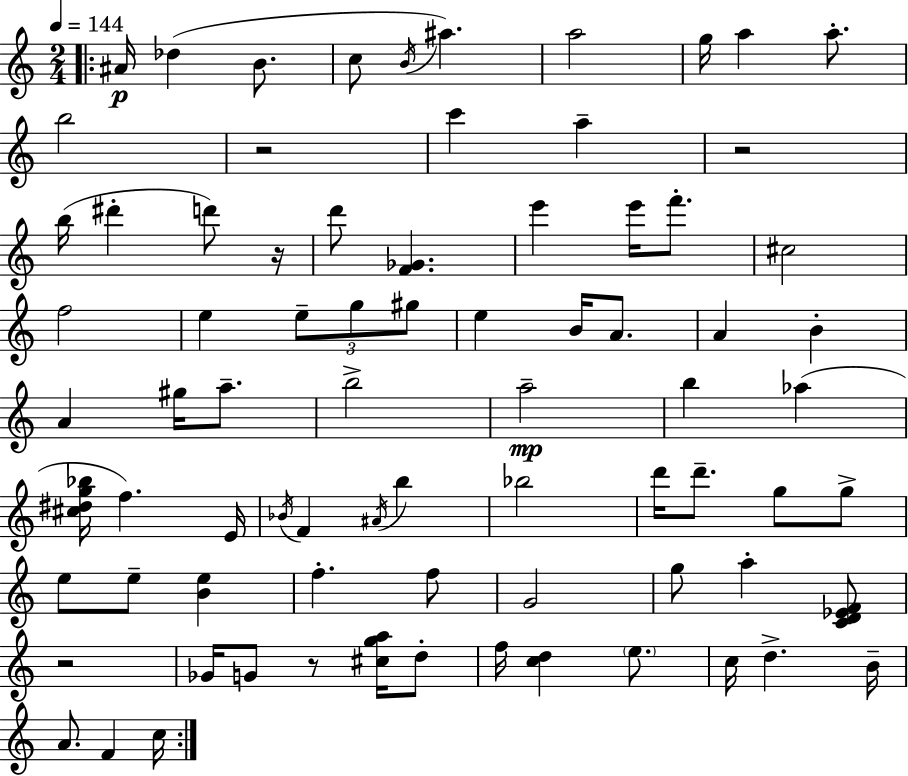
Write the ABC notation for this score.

X:1
T:
M:2/4
L:1/8
Q:1/4=144
K:C
|: !p!^A/2 (_d2 B3/2 | c {/B/2} ^a3) | a4 | g/2 a2 .a3/2 |
b4 | z4 | c'2 !tenuto!a2 | z4 |
(b/2 .^d'2 =d') z/2 | d' [F_G]3 | e'2 e'/2 .f'3/2 | ^c4 |
f4 | e2 (3!tenuto!e g ^g | e2 B/2 A3/2 | A2 .B2 |
A2 ^g/2 !tenuto!a3/2 | !accent!b4 | !mp!!tenuto!a4 | b2 (_a2 |
[^c^dg_b]/2 f3) E/2 | {/_B/2} F2 {/^A/2} =b2 | _b4 | d'/2 !tenuto!d'3/2 g !accent!g |
e !tenuto!e [Be]2 | .f3 f | G4 | g .a2 [CD_EF] |
z4 | _G/2 =G z [^c=ga]/2 .d | f/2 [cd]2 e3/2 | c/2 !accent!d3 !tenuto!B/2 |
A3/2 F2 c/2 :|